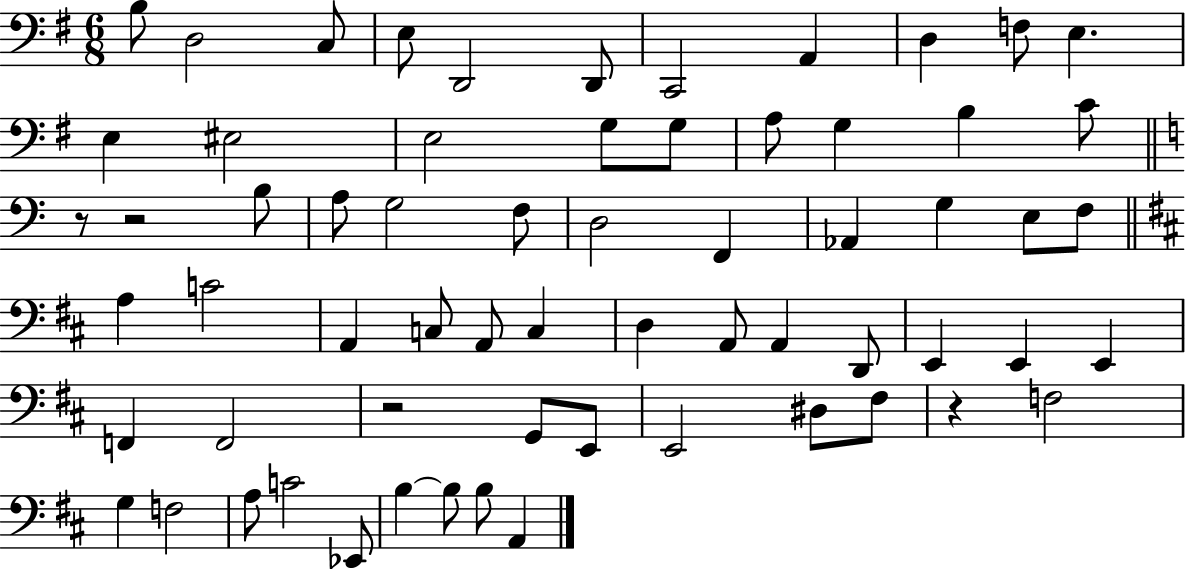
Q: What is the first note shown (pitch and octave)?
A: B3